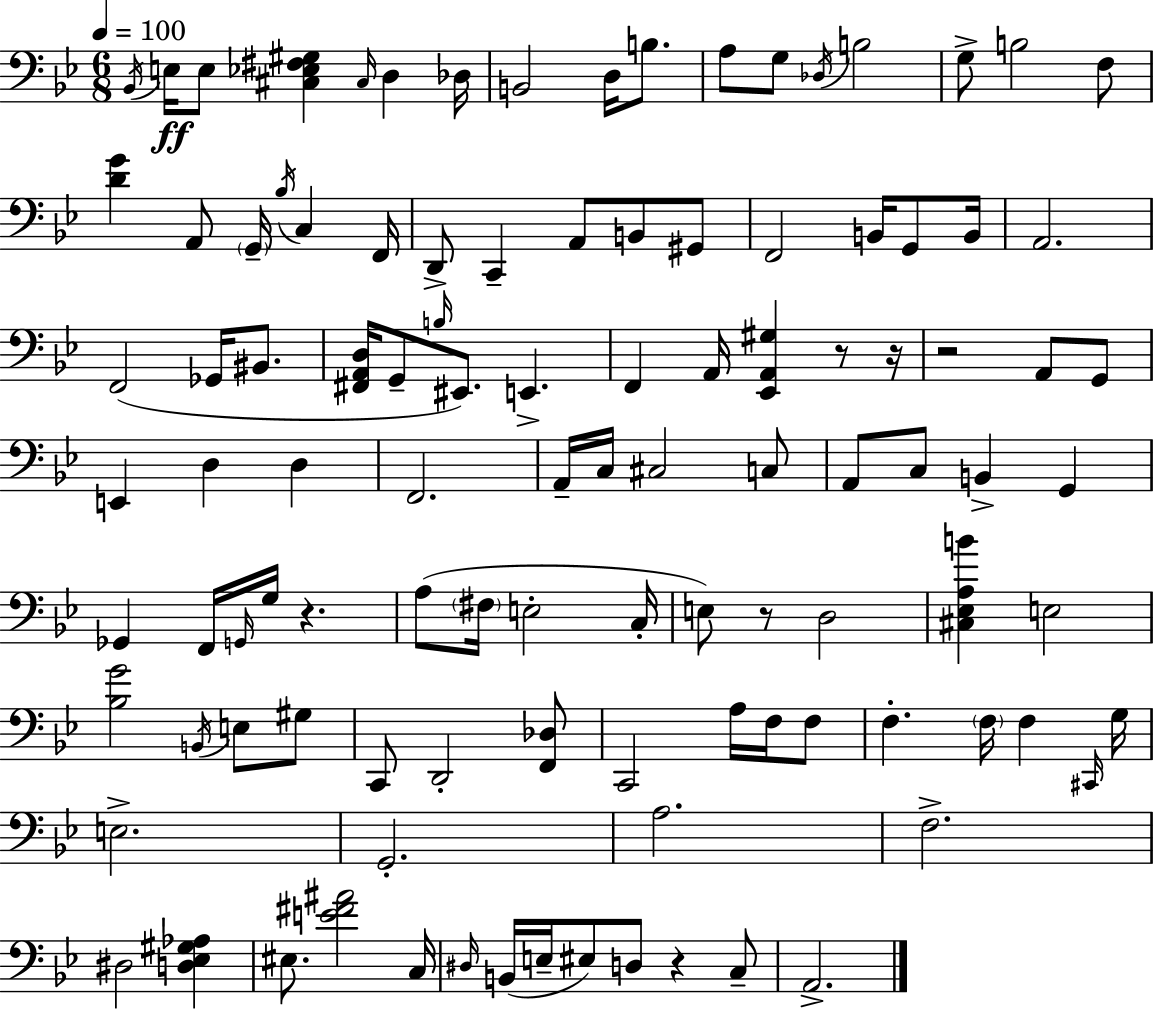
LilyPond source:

{
  \clef bass
  \numericTimeSignature
  \time 6/8
  \key g \minor
  \tempo 4 = 100
  \acciaccatura { bes,16 }\ff e16 e8 <cis ees fis gis>4 \grace { cis16 } d4 des16 | b,2 d16 b8. | a8 g8 \acciaccatura { des16 } b2 | g8-> b2 f8 | \break <d' g'>4 a,8 \parenthesize g,16-- \acciaccatura { bes16 } c4 f,16 | d,8-> c,4-- a,8 b,8 gis,8 | f,2 b,16 g,8 b,16 | a,2. | \break f,2( ges,16 bis,8. | <fis, a, d>16 g,8-- \grace { b16 }) eis,8. e,4.-> | f,4 a,16 <ees, a, gis>4 r8 r16 | r2 a,8 g,8 | \break e,4 d4 d4 | f,2. | a,16-- c16 cis2 c8 | a,8 c8 b,4-> g,4 | \break ges,4 f,16 \grace { g,16 } g16 r4. | a8( \parenthesize fis16 e2-. c16-. | e8) r8 d2 | <cis ees a b'>4 e2 | \break <bes g'>2 \acciaccatura { b,16 } e8 gis8 | c,8 d,2-. <f, des>8 | c,2 a16 f16 f8 | f4.-. \parenthesize f16 f4 \grace { cis,16 } g16 | \break e2.-> | g,2.-. | a2. | f2.-> | \break dis2 <d ees gis aes>4 | eis8. <e' fis' ais'>2 c16 | \grace { dis16 } b,16( e16-- eis8) d8 r4 c8-- | a,2.-> | \break \bar "|."
}